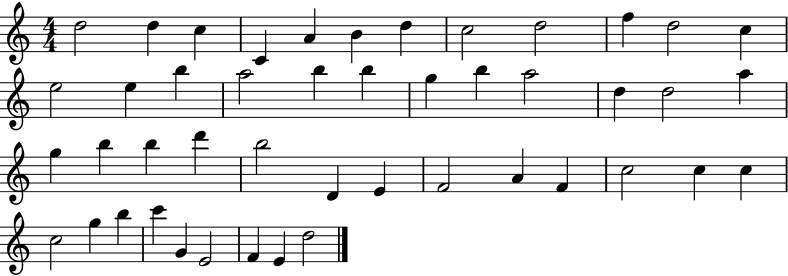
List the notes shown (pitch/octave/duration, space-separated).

D5/h D5/q C5/q C4/q A4/q B4/q D5/q C5/h D5/h F5/q D5/h C5/q E5/h E5/q B5/q A5/h B5/q B5/q G5/q B5/q A5/h D5/q D5/h A5/q G5/q B5/q B5/q D6/q B5/h D4/q E4/q F4/h A4/q F4/q C5/h C5/q C5/q C5/h G5/q B5/q C6/q G4/q E4/h F4/q E4/q D5/h